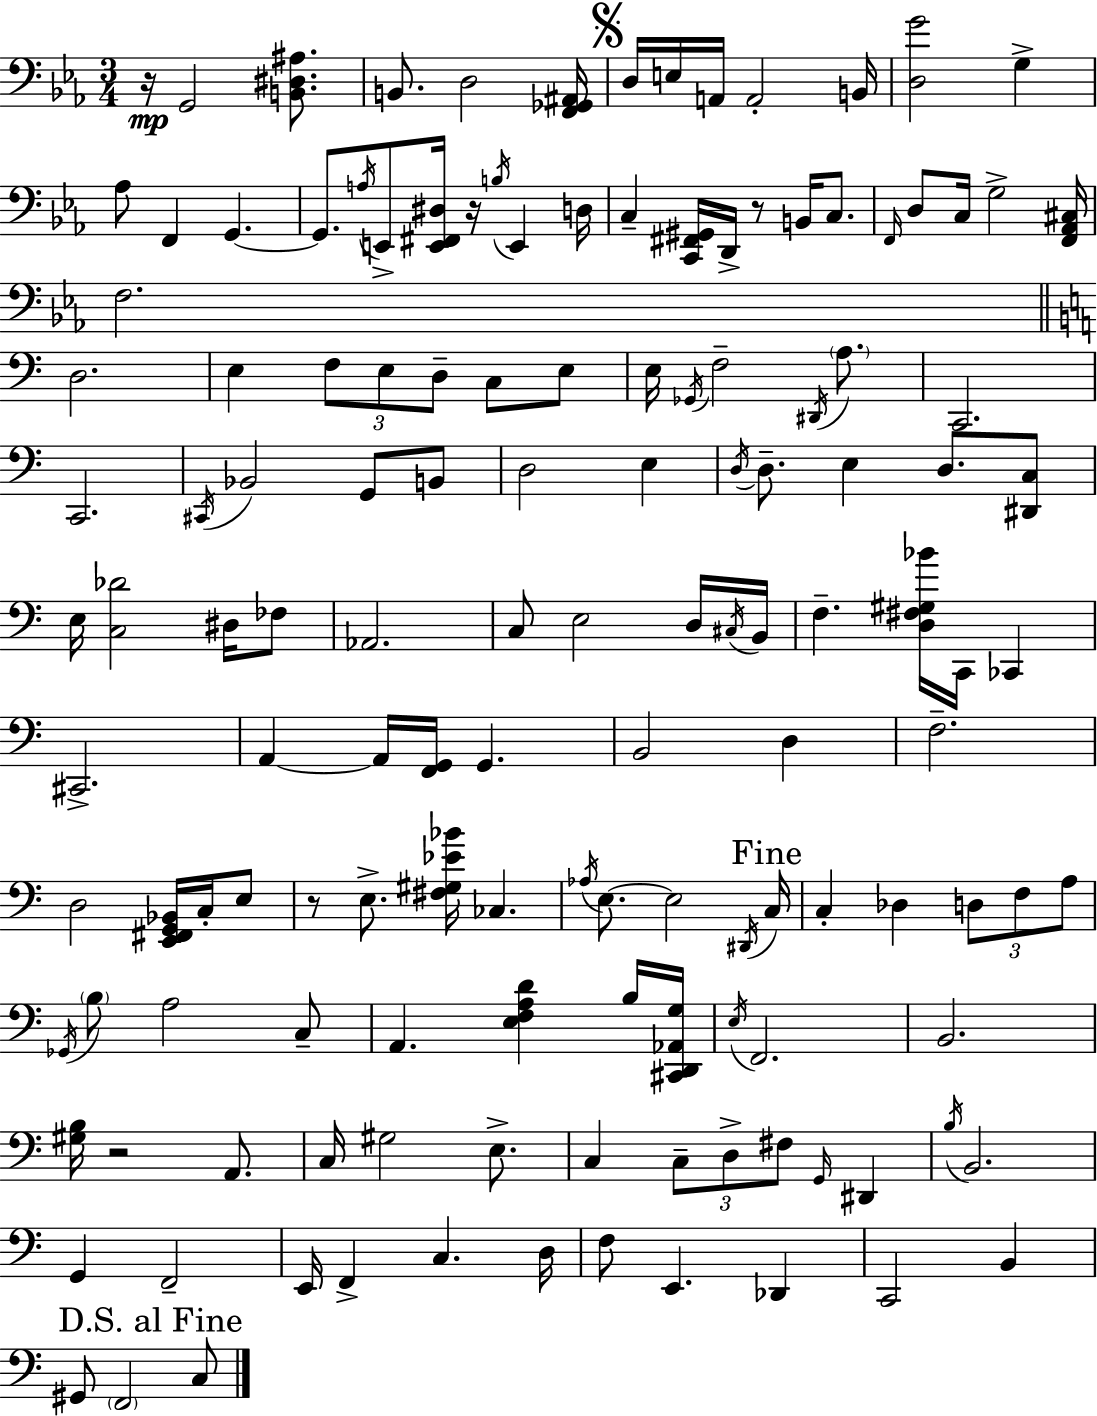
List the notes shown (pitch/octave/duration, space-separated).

R/s G2/h [B2,D#3,A#3]/e. B2/e. D3/h [F2,Gb2,A#2]/s D3/s E3/s A2/s A2/h B2/s [D3,G4]/h G3/q Ab3/e F2/q G2/q. G2/e. {A3/s} E2/e [E2,F#2,D#3]/s R/s {B3/s} E2/q D3/s C3/q [C2,F#2,G#2]/s D2/s R/e B2/s C3/e. {F2/s} D3/e C3/s G3/h [F2,Ab2,C#3]/s F3/h. D3/h. E3/q 3(F3/e E3/e D3/e) C3/e E3/e E3/s {Gb2/s} F3/h {D#2/s} A3/e. C2/h. C2/h. {C#2/s} Bb2/h G2/e B2/e D3/h E3/q {D3/s} D3/e. E3/q D3/e. [D#2,C3]/e E3/s [C3,Db4]/h D#3/s Fb3/e Ab2/h. C3/e E3/h D3/s {C#3/s} B2/s F3/q. [D3,F#3,G#3,Bb4]/s C2/s Cb2/q C#2/h. A2/q A2/s [F2,G2]/s G2/q. B2/h D3/q F3/h. D3/h [E2,F#2,G2,Bb2]/s C3/s E3/e R/e E3/e. [F#3,G#3,Eb4,Bb4]/s Cb3/q. {Ab3/s} E3/e. E3/h {D#2/s} C3/s C3/q Db3/q 3(D3/e F3/e A3/e) {Gb2/s} B3/e A3/h C3/e A2/q. [E3,F3,A3,D4]/q B3/s [C#2,D2,Ab2,G3]/s {E3/s} F2/h. B2/h. [G#3,B3]/s R/h A2/e. C3/s G#3/h E3/e. C3/q 3(C3/e D3/e F#3/e) {G2/s} D#2/q {B3/s} B2/h. G2/q F2/h E2/s F2/q C3/q. D3/s F3/e E2/q. Db2/q C2/h B2/q G#2/e F2/h C3/e